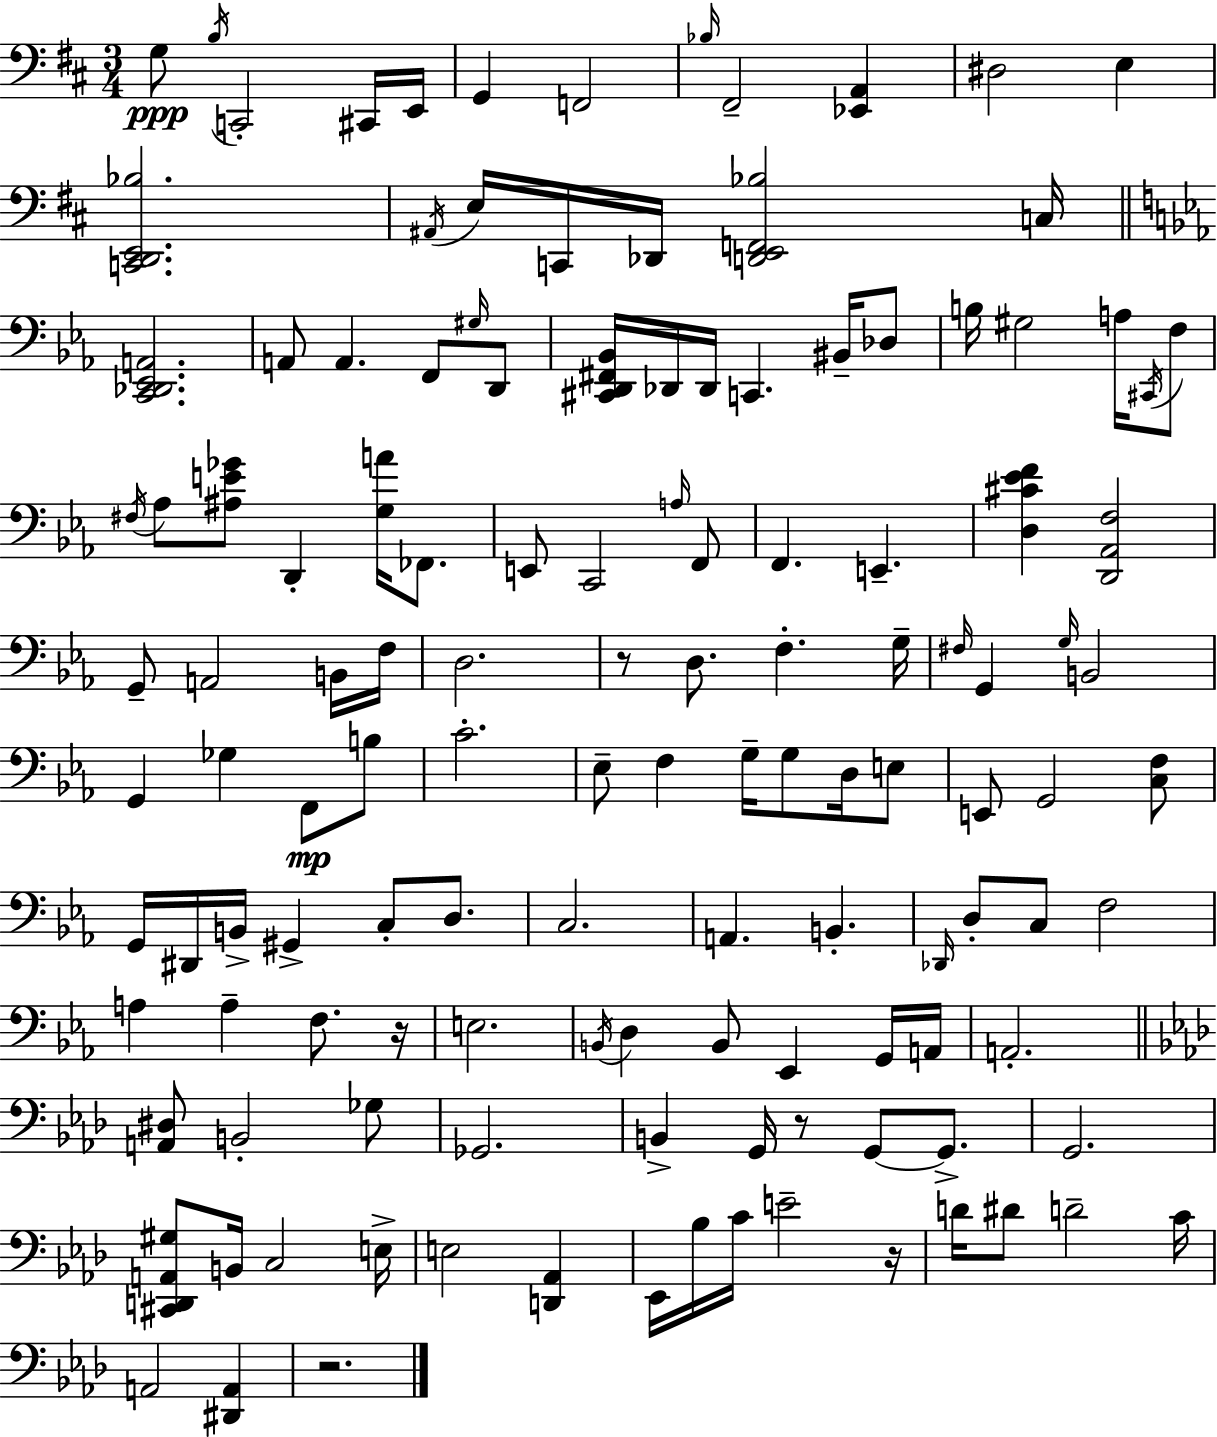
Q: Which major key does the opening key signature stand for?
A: D major